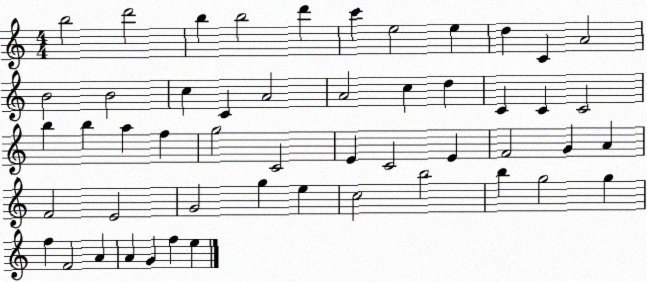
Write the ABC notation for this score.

X:1
T:
M:4/4
L:1/8
K:C
b4 d'4 | b2 b4 d'2 | c'2 e4 e2 | d2 C2 A4 |
B4 B4 | c2 C2 A4 | A4 c2 d2 | C2 C2 C4 |
b2 b2 a2 f2 | g4 C4 | E2 C4 E2 | F4 G2 A2 |
F4 E4 | G4 g2 e2 | c4 b4 | b2 g4 g2 |
f2 F4 A2 | A2 G2 f2 e2 |]